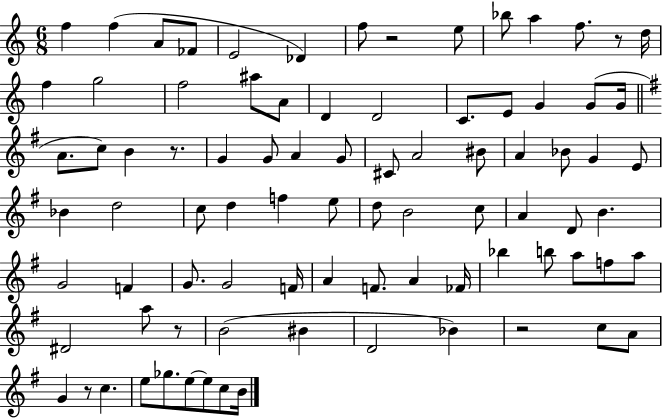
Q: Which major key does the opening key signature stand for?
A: C major